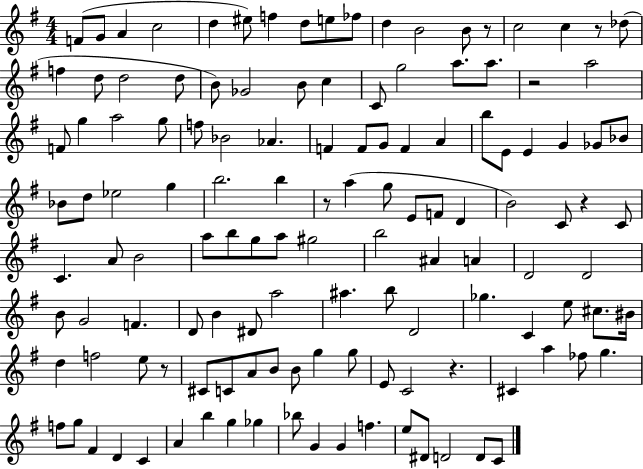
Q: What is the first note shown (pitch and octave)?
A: F4